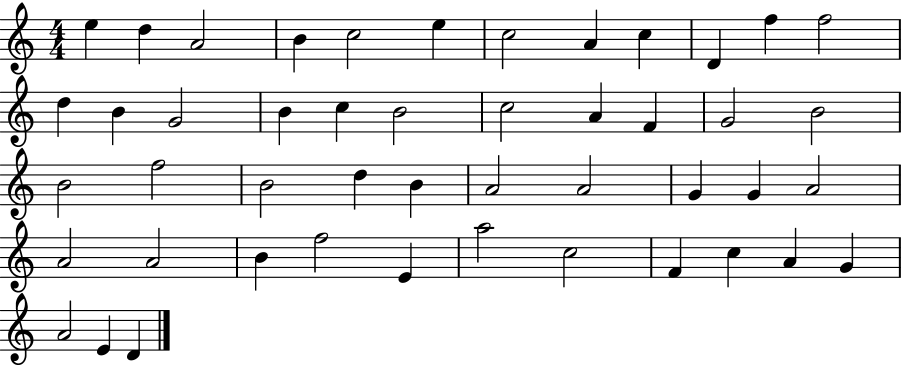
X:1
T:
M:4/4
L:1/8
K:C
e2 d2 A4 | B2 c4 e2 | c4 A2 c2 | D2 f2 f4 |
d2 B2 G4 | B2 c2 B4 | c4 A2 F2 | G4 B4 |
B4 f4 | B4 d2 B2 | A4 A4 | G2 G2 A4 |
A4 A4 | B2 f4 E2 | a4 c4 | F2 c2 A2 G2 |
A4 E2 D2 |]